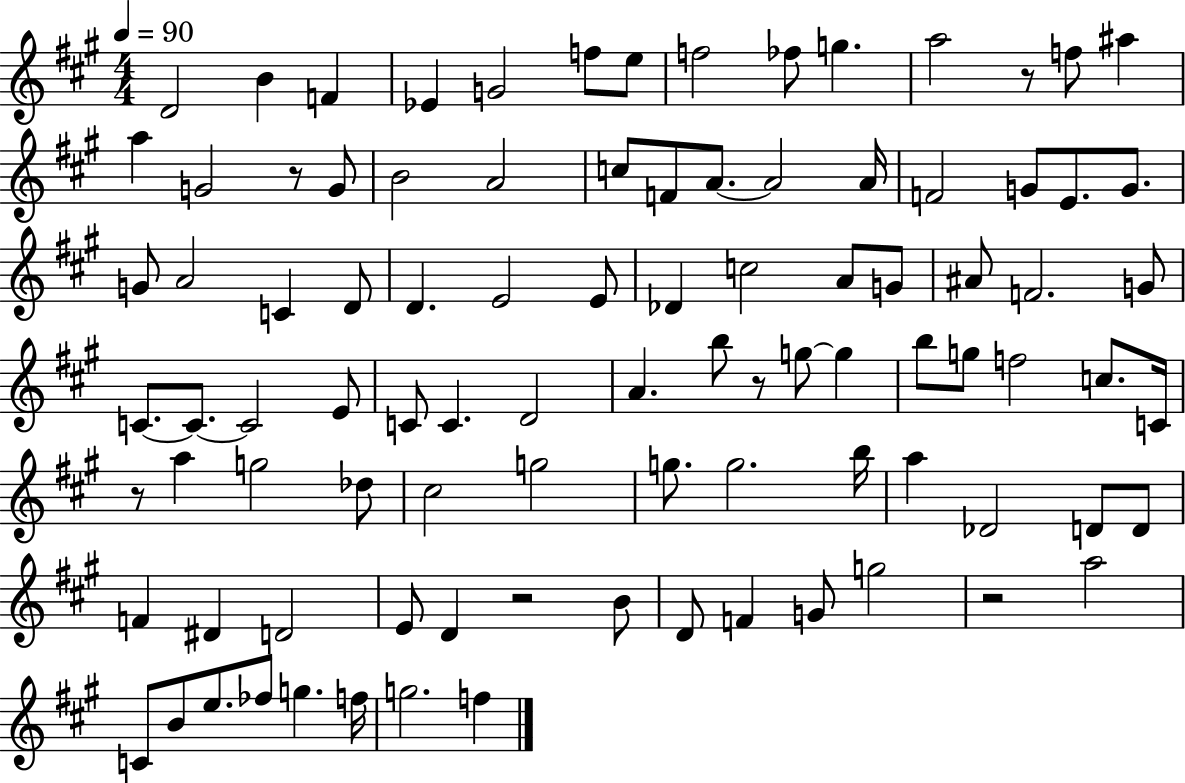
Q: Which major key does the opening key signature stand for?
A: A major